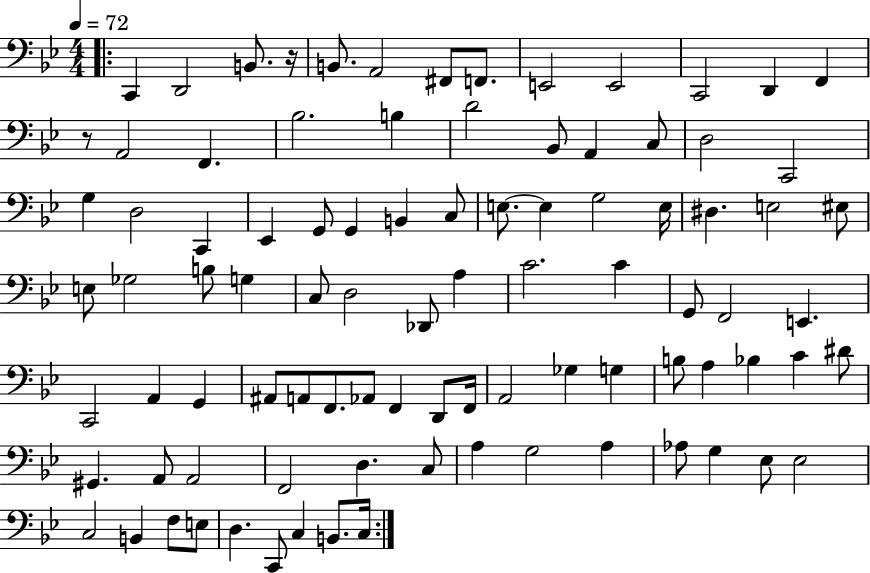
{
  \clef bass
  \numericTimeSignature
  \time 4/4
  \key bes \major
  \tempo 4 = 72
  \repeat volta 2 { \bar ".|:" c,4 d,2 b,8. r16 | b,8. a,2 fis,8 f,8. | e,2 e,2 | c,2 d,4 f,4 | \break r8 a,2 f,4. | bes2. b4 | d'2 bes,8 a,4 c8 | d2 c,2 | \break g4 d2 c,4 | ees,4 g,8 g,4 b,4 c8 | e8.~ e4 g2 e16 | dis4. e2 eis8 | \break e8 ges2 b8 g4 | c8 d2 des,8 a4 | c'2. c'4 | g,8 f,2 e,4. | \break c,2 a,4 g,4 | ais,8 a,8 f,8. aes,8 f,4 d,8 f,16 | a,2 ges4 g4 | b8 a4 bes4 c'4 dis'8 | \break gis,4. a,8 a,2 | f,2 d4. c8 | a4 g2 a4 | aes8 g4 ees8 ees2 | \break c2 b,4 f8 e8 | d4. c,8 c4 b,8. c16 | }
}